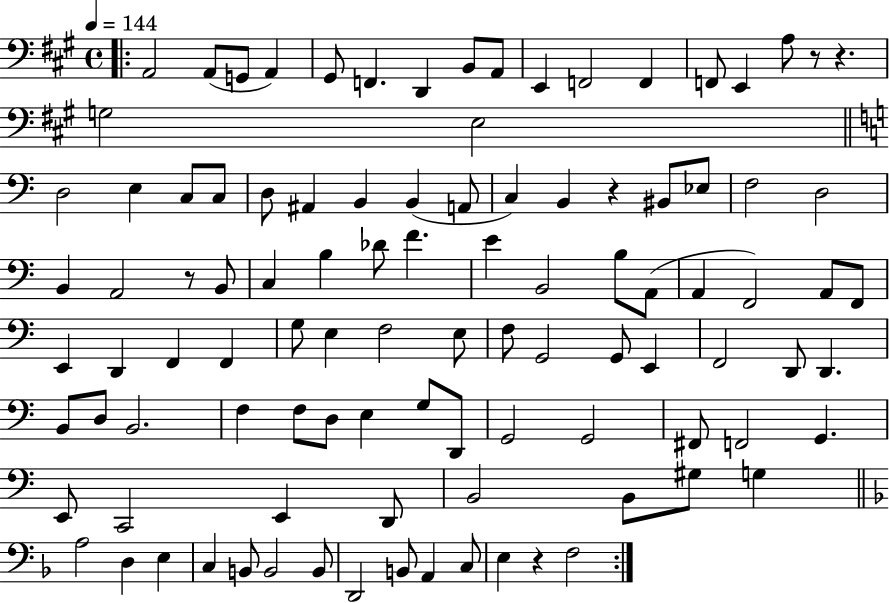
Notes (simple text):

A2/h A2/e G2/e A2/q G#2/e F2/q. D2/q B2/e A2/e E2/q F2/h F2/q F2/e E2/q A3/e R/e R/q. G3/h E3/h D3/h E3/q C3/e C3/e D3/e A#2/q B2/q B2/q A2/e C3/q B2/q R/q B#2/e Eb3/e F3/h D3/h B2/q A2/h R/e B2/e C3/q B3/q Db4/e F4/q. E4/q B2/h B3/e A2/e A2/q F2/h A2/e F2/e E2/q D2/q F2/q F2/q G3/e E3/q F3/h E3/e F3/e G2/h G2/e E2/q F2/h D2/e D2/q. B2/e D3/e B2/h. F3/q F3/e D3/e E3/q G3/e D2/e G2/h G2/h F#2/e F2/h G2/q. E2/e C2/h E2/q D2/e B2/h B2/e G#3/e G3/q A3/h D3/q E3/q C3/q B2/e B2/h B2/e D2/h B2/e A2/q C3/e E3/q R/q F3/h